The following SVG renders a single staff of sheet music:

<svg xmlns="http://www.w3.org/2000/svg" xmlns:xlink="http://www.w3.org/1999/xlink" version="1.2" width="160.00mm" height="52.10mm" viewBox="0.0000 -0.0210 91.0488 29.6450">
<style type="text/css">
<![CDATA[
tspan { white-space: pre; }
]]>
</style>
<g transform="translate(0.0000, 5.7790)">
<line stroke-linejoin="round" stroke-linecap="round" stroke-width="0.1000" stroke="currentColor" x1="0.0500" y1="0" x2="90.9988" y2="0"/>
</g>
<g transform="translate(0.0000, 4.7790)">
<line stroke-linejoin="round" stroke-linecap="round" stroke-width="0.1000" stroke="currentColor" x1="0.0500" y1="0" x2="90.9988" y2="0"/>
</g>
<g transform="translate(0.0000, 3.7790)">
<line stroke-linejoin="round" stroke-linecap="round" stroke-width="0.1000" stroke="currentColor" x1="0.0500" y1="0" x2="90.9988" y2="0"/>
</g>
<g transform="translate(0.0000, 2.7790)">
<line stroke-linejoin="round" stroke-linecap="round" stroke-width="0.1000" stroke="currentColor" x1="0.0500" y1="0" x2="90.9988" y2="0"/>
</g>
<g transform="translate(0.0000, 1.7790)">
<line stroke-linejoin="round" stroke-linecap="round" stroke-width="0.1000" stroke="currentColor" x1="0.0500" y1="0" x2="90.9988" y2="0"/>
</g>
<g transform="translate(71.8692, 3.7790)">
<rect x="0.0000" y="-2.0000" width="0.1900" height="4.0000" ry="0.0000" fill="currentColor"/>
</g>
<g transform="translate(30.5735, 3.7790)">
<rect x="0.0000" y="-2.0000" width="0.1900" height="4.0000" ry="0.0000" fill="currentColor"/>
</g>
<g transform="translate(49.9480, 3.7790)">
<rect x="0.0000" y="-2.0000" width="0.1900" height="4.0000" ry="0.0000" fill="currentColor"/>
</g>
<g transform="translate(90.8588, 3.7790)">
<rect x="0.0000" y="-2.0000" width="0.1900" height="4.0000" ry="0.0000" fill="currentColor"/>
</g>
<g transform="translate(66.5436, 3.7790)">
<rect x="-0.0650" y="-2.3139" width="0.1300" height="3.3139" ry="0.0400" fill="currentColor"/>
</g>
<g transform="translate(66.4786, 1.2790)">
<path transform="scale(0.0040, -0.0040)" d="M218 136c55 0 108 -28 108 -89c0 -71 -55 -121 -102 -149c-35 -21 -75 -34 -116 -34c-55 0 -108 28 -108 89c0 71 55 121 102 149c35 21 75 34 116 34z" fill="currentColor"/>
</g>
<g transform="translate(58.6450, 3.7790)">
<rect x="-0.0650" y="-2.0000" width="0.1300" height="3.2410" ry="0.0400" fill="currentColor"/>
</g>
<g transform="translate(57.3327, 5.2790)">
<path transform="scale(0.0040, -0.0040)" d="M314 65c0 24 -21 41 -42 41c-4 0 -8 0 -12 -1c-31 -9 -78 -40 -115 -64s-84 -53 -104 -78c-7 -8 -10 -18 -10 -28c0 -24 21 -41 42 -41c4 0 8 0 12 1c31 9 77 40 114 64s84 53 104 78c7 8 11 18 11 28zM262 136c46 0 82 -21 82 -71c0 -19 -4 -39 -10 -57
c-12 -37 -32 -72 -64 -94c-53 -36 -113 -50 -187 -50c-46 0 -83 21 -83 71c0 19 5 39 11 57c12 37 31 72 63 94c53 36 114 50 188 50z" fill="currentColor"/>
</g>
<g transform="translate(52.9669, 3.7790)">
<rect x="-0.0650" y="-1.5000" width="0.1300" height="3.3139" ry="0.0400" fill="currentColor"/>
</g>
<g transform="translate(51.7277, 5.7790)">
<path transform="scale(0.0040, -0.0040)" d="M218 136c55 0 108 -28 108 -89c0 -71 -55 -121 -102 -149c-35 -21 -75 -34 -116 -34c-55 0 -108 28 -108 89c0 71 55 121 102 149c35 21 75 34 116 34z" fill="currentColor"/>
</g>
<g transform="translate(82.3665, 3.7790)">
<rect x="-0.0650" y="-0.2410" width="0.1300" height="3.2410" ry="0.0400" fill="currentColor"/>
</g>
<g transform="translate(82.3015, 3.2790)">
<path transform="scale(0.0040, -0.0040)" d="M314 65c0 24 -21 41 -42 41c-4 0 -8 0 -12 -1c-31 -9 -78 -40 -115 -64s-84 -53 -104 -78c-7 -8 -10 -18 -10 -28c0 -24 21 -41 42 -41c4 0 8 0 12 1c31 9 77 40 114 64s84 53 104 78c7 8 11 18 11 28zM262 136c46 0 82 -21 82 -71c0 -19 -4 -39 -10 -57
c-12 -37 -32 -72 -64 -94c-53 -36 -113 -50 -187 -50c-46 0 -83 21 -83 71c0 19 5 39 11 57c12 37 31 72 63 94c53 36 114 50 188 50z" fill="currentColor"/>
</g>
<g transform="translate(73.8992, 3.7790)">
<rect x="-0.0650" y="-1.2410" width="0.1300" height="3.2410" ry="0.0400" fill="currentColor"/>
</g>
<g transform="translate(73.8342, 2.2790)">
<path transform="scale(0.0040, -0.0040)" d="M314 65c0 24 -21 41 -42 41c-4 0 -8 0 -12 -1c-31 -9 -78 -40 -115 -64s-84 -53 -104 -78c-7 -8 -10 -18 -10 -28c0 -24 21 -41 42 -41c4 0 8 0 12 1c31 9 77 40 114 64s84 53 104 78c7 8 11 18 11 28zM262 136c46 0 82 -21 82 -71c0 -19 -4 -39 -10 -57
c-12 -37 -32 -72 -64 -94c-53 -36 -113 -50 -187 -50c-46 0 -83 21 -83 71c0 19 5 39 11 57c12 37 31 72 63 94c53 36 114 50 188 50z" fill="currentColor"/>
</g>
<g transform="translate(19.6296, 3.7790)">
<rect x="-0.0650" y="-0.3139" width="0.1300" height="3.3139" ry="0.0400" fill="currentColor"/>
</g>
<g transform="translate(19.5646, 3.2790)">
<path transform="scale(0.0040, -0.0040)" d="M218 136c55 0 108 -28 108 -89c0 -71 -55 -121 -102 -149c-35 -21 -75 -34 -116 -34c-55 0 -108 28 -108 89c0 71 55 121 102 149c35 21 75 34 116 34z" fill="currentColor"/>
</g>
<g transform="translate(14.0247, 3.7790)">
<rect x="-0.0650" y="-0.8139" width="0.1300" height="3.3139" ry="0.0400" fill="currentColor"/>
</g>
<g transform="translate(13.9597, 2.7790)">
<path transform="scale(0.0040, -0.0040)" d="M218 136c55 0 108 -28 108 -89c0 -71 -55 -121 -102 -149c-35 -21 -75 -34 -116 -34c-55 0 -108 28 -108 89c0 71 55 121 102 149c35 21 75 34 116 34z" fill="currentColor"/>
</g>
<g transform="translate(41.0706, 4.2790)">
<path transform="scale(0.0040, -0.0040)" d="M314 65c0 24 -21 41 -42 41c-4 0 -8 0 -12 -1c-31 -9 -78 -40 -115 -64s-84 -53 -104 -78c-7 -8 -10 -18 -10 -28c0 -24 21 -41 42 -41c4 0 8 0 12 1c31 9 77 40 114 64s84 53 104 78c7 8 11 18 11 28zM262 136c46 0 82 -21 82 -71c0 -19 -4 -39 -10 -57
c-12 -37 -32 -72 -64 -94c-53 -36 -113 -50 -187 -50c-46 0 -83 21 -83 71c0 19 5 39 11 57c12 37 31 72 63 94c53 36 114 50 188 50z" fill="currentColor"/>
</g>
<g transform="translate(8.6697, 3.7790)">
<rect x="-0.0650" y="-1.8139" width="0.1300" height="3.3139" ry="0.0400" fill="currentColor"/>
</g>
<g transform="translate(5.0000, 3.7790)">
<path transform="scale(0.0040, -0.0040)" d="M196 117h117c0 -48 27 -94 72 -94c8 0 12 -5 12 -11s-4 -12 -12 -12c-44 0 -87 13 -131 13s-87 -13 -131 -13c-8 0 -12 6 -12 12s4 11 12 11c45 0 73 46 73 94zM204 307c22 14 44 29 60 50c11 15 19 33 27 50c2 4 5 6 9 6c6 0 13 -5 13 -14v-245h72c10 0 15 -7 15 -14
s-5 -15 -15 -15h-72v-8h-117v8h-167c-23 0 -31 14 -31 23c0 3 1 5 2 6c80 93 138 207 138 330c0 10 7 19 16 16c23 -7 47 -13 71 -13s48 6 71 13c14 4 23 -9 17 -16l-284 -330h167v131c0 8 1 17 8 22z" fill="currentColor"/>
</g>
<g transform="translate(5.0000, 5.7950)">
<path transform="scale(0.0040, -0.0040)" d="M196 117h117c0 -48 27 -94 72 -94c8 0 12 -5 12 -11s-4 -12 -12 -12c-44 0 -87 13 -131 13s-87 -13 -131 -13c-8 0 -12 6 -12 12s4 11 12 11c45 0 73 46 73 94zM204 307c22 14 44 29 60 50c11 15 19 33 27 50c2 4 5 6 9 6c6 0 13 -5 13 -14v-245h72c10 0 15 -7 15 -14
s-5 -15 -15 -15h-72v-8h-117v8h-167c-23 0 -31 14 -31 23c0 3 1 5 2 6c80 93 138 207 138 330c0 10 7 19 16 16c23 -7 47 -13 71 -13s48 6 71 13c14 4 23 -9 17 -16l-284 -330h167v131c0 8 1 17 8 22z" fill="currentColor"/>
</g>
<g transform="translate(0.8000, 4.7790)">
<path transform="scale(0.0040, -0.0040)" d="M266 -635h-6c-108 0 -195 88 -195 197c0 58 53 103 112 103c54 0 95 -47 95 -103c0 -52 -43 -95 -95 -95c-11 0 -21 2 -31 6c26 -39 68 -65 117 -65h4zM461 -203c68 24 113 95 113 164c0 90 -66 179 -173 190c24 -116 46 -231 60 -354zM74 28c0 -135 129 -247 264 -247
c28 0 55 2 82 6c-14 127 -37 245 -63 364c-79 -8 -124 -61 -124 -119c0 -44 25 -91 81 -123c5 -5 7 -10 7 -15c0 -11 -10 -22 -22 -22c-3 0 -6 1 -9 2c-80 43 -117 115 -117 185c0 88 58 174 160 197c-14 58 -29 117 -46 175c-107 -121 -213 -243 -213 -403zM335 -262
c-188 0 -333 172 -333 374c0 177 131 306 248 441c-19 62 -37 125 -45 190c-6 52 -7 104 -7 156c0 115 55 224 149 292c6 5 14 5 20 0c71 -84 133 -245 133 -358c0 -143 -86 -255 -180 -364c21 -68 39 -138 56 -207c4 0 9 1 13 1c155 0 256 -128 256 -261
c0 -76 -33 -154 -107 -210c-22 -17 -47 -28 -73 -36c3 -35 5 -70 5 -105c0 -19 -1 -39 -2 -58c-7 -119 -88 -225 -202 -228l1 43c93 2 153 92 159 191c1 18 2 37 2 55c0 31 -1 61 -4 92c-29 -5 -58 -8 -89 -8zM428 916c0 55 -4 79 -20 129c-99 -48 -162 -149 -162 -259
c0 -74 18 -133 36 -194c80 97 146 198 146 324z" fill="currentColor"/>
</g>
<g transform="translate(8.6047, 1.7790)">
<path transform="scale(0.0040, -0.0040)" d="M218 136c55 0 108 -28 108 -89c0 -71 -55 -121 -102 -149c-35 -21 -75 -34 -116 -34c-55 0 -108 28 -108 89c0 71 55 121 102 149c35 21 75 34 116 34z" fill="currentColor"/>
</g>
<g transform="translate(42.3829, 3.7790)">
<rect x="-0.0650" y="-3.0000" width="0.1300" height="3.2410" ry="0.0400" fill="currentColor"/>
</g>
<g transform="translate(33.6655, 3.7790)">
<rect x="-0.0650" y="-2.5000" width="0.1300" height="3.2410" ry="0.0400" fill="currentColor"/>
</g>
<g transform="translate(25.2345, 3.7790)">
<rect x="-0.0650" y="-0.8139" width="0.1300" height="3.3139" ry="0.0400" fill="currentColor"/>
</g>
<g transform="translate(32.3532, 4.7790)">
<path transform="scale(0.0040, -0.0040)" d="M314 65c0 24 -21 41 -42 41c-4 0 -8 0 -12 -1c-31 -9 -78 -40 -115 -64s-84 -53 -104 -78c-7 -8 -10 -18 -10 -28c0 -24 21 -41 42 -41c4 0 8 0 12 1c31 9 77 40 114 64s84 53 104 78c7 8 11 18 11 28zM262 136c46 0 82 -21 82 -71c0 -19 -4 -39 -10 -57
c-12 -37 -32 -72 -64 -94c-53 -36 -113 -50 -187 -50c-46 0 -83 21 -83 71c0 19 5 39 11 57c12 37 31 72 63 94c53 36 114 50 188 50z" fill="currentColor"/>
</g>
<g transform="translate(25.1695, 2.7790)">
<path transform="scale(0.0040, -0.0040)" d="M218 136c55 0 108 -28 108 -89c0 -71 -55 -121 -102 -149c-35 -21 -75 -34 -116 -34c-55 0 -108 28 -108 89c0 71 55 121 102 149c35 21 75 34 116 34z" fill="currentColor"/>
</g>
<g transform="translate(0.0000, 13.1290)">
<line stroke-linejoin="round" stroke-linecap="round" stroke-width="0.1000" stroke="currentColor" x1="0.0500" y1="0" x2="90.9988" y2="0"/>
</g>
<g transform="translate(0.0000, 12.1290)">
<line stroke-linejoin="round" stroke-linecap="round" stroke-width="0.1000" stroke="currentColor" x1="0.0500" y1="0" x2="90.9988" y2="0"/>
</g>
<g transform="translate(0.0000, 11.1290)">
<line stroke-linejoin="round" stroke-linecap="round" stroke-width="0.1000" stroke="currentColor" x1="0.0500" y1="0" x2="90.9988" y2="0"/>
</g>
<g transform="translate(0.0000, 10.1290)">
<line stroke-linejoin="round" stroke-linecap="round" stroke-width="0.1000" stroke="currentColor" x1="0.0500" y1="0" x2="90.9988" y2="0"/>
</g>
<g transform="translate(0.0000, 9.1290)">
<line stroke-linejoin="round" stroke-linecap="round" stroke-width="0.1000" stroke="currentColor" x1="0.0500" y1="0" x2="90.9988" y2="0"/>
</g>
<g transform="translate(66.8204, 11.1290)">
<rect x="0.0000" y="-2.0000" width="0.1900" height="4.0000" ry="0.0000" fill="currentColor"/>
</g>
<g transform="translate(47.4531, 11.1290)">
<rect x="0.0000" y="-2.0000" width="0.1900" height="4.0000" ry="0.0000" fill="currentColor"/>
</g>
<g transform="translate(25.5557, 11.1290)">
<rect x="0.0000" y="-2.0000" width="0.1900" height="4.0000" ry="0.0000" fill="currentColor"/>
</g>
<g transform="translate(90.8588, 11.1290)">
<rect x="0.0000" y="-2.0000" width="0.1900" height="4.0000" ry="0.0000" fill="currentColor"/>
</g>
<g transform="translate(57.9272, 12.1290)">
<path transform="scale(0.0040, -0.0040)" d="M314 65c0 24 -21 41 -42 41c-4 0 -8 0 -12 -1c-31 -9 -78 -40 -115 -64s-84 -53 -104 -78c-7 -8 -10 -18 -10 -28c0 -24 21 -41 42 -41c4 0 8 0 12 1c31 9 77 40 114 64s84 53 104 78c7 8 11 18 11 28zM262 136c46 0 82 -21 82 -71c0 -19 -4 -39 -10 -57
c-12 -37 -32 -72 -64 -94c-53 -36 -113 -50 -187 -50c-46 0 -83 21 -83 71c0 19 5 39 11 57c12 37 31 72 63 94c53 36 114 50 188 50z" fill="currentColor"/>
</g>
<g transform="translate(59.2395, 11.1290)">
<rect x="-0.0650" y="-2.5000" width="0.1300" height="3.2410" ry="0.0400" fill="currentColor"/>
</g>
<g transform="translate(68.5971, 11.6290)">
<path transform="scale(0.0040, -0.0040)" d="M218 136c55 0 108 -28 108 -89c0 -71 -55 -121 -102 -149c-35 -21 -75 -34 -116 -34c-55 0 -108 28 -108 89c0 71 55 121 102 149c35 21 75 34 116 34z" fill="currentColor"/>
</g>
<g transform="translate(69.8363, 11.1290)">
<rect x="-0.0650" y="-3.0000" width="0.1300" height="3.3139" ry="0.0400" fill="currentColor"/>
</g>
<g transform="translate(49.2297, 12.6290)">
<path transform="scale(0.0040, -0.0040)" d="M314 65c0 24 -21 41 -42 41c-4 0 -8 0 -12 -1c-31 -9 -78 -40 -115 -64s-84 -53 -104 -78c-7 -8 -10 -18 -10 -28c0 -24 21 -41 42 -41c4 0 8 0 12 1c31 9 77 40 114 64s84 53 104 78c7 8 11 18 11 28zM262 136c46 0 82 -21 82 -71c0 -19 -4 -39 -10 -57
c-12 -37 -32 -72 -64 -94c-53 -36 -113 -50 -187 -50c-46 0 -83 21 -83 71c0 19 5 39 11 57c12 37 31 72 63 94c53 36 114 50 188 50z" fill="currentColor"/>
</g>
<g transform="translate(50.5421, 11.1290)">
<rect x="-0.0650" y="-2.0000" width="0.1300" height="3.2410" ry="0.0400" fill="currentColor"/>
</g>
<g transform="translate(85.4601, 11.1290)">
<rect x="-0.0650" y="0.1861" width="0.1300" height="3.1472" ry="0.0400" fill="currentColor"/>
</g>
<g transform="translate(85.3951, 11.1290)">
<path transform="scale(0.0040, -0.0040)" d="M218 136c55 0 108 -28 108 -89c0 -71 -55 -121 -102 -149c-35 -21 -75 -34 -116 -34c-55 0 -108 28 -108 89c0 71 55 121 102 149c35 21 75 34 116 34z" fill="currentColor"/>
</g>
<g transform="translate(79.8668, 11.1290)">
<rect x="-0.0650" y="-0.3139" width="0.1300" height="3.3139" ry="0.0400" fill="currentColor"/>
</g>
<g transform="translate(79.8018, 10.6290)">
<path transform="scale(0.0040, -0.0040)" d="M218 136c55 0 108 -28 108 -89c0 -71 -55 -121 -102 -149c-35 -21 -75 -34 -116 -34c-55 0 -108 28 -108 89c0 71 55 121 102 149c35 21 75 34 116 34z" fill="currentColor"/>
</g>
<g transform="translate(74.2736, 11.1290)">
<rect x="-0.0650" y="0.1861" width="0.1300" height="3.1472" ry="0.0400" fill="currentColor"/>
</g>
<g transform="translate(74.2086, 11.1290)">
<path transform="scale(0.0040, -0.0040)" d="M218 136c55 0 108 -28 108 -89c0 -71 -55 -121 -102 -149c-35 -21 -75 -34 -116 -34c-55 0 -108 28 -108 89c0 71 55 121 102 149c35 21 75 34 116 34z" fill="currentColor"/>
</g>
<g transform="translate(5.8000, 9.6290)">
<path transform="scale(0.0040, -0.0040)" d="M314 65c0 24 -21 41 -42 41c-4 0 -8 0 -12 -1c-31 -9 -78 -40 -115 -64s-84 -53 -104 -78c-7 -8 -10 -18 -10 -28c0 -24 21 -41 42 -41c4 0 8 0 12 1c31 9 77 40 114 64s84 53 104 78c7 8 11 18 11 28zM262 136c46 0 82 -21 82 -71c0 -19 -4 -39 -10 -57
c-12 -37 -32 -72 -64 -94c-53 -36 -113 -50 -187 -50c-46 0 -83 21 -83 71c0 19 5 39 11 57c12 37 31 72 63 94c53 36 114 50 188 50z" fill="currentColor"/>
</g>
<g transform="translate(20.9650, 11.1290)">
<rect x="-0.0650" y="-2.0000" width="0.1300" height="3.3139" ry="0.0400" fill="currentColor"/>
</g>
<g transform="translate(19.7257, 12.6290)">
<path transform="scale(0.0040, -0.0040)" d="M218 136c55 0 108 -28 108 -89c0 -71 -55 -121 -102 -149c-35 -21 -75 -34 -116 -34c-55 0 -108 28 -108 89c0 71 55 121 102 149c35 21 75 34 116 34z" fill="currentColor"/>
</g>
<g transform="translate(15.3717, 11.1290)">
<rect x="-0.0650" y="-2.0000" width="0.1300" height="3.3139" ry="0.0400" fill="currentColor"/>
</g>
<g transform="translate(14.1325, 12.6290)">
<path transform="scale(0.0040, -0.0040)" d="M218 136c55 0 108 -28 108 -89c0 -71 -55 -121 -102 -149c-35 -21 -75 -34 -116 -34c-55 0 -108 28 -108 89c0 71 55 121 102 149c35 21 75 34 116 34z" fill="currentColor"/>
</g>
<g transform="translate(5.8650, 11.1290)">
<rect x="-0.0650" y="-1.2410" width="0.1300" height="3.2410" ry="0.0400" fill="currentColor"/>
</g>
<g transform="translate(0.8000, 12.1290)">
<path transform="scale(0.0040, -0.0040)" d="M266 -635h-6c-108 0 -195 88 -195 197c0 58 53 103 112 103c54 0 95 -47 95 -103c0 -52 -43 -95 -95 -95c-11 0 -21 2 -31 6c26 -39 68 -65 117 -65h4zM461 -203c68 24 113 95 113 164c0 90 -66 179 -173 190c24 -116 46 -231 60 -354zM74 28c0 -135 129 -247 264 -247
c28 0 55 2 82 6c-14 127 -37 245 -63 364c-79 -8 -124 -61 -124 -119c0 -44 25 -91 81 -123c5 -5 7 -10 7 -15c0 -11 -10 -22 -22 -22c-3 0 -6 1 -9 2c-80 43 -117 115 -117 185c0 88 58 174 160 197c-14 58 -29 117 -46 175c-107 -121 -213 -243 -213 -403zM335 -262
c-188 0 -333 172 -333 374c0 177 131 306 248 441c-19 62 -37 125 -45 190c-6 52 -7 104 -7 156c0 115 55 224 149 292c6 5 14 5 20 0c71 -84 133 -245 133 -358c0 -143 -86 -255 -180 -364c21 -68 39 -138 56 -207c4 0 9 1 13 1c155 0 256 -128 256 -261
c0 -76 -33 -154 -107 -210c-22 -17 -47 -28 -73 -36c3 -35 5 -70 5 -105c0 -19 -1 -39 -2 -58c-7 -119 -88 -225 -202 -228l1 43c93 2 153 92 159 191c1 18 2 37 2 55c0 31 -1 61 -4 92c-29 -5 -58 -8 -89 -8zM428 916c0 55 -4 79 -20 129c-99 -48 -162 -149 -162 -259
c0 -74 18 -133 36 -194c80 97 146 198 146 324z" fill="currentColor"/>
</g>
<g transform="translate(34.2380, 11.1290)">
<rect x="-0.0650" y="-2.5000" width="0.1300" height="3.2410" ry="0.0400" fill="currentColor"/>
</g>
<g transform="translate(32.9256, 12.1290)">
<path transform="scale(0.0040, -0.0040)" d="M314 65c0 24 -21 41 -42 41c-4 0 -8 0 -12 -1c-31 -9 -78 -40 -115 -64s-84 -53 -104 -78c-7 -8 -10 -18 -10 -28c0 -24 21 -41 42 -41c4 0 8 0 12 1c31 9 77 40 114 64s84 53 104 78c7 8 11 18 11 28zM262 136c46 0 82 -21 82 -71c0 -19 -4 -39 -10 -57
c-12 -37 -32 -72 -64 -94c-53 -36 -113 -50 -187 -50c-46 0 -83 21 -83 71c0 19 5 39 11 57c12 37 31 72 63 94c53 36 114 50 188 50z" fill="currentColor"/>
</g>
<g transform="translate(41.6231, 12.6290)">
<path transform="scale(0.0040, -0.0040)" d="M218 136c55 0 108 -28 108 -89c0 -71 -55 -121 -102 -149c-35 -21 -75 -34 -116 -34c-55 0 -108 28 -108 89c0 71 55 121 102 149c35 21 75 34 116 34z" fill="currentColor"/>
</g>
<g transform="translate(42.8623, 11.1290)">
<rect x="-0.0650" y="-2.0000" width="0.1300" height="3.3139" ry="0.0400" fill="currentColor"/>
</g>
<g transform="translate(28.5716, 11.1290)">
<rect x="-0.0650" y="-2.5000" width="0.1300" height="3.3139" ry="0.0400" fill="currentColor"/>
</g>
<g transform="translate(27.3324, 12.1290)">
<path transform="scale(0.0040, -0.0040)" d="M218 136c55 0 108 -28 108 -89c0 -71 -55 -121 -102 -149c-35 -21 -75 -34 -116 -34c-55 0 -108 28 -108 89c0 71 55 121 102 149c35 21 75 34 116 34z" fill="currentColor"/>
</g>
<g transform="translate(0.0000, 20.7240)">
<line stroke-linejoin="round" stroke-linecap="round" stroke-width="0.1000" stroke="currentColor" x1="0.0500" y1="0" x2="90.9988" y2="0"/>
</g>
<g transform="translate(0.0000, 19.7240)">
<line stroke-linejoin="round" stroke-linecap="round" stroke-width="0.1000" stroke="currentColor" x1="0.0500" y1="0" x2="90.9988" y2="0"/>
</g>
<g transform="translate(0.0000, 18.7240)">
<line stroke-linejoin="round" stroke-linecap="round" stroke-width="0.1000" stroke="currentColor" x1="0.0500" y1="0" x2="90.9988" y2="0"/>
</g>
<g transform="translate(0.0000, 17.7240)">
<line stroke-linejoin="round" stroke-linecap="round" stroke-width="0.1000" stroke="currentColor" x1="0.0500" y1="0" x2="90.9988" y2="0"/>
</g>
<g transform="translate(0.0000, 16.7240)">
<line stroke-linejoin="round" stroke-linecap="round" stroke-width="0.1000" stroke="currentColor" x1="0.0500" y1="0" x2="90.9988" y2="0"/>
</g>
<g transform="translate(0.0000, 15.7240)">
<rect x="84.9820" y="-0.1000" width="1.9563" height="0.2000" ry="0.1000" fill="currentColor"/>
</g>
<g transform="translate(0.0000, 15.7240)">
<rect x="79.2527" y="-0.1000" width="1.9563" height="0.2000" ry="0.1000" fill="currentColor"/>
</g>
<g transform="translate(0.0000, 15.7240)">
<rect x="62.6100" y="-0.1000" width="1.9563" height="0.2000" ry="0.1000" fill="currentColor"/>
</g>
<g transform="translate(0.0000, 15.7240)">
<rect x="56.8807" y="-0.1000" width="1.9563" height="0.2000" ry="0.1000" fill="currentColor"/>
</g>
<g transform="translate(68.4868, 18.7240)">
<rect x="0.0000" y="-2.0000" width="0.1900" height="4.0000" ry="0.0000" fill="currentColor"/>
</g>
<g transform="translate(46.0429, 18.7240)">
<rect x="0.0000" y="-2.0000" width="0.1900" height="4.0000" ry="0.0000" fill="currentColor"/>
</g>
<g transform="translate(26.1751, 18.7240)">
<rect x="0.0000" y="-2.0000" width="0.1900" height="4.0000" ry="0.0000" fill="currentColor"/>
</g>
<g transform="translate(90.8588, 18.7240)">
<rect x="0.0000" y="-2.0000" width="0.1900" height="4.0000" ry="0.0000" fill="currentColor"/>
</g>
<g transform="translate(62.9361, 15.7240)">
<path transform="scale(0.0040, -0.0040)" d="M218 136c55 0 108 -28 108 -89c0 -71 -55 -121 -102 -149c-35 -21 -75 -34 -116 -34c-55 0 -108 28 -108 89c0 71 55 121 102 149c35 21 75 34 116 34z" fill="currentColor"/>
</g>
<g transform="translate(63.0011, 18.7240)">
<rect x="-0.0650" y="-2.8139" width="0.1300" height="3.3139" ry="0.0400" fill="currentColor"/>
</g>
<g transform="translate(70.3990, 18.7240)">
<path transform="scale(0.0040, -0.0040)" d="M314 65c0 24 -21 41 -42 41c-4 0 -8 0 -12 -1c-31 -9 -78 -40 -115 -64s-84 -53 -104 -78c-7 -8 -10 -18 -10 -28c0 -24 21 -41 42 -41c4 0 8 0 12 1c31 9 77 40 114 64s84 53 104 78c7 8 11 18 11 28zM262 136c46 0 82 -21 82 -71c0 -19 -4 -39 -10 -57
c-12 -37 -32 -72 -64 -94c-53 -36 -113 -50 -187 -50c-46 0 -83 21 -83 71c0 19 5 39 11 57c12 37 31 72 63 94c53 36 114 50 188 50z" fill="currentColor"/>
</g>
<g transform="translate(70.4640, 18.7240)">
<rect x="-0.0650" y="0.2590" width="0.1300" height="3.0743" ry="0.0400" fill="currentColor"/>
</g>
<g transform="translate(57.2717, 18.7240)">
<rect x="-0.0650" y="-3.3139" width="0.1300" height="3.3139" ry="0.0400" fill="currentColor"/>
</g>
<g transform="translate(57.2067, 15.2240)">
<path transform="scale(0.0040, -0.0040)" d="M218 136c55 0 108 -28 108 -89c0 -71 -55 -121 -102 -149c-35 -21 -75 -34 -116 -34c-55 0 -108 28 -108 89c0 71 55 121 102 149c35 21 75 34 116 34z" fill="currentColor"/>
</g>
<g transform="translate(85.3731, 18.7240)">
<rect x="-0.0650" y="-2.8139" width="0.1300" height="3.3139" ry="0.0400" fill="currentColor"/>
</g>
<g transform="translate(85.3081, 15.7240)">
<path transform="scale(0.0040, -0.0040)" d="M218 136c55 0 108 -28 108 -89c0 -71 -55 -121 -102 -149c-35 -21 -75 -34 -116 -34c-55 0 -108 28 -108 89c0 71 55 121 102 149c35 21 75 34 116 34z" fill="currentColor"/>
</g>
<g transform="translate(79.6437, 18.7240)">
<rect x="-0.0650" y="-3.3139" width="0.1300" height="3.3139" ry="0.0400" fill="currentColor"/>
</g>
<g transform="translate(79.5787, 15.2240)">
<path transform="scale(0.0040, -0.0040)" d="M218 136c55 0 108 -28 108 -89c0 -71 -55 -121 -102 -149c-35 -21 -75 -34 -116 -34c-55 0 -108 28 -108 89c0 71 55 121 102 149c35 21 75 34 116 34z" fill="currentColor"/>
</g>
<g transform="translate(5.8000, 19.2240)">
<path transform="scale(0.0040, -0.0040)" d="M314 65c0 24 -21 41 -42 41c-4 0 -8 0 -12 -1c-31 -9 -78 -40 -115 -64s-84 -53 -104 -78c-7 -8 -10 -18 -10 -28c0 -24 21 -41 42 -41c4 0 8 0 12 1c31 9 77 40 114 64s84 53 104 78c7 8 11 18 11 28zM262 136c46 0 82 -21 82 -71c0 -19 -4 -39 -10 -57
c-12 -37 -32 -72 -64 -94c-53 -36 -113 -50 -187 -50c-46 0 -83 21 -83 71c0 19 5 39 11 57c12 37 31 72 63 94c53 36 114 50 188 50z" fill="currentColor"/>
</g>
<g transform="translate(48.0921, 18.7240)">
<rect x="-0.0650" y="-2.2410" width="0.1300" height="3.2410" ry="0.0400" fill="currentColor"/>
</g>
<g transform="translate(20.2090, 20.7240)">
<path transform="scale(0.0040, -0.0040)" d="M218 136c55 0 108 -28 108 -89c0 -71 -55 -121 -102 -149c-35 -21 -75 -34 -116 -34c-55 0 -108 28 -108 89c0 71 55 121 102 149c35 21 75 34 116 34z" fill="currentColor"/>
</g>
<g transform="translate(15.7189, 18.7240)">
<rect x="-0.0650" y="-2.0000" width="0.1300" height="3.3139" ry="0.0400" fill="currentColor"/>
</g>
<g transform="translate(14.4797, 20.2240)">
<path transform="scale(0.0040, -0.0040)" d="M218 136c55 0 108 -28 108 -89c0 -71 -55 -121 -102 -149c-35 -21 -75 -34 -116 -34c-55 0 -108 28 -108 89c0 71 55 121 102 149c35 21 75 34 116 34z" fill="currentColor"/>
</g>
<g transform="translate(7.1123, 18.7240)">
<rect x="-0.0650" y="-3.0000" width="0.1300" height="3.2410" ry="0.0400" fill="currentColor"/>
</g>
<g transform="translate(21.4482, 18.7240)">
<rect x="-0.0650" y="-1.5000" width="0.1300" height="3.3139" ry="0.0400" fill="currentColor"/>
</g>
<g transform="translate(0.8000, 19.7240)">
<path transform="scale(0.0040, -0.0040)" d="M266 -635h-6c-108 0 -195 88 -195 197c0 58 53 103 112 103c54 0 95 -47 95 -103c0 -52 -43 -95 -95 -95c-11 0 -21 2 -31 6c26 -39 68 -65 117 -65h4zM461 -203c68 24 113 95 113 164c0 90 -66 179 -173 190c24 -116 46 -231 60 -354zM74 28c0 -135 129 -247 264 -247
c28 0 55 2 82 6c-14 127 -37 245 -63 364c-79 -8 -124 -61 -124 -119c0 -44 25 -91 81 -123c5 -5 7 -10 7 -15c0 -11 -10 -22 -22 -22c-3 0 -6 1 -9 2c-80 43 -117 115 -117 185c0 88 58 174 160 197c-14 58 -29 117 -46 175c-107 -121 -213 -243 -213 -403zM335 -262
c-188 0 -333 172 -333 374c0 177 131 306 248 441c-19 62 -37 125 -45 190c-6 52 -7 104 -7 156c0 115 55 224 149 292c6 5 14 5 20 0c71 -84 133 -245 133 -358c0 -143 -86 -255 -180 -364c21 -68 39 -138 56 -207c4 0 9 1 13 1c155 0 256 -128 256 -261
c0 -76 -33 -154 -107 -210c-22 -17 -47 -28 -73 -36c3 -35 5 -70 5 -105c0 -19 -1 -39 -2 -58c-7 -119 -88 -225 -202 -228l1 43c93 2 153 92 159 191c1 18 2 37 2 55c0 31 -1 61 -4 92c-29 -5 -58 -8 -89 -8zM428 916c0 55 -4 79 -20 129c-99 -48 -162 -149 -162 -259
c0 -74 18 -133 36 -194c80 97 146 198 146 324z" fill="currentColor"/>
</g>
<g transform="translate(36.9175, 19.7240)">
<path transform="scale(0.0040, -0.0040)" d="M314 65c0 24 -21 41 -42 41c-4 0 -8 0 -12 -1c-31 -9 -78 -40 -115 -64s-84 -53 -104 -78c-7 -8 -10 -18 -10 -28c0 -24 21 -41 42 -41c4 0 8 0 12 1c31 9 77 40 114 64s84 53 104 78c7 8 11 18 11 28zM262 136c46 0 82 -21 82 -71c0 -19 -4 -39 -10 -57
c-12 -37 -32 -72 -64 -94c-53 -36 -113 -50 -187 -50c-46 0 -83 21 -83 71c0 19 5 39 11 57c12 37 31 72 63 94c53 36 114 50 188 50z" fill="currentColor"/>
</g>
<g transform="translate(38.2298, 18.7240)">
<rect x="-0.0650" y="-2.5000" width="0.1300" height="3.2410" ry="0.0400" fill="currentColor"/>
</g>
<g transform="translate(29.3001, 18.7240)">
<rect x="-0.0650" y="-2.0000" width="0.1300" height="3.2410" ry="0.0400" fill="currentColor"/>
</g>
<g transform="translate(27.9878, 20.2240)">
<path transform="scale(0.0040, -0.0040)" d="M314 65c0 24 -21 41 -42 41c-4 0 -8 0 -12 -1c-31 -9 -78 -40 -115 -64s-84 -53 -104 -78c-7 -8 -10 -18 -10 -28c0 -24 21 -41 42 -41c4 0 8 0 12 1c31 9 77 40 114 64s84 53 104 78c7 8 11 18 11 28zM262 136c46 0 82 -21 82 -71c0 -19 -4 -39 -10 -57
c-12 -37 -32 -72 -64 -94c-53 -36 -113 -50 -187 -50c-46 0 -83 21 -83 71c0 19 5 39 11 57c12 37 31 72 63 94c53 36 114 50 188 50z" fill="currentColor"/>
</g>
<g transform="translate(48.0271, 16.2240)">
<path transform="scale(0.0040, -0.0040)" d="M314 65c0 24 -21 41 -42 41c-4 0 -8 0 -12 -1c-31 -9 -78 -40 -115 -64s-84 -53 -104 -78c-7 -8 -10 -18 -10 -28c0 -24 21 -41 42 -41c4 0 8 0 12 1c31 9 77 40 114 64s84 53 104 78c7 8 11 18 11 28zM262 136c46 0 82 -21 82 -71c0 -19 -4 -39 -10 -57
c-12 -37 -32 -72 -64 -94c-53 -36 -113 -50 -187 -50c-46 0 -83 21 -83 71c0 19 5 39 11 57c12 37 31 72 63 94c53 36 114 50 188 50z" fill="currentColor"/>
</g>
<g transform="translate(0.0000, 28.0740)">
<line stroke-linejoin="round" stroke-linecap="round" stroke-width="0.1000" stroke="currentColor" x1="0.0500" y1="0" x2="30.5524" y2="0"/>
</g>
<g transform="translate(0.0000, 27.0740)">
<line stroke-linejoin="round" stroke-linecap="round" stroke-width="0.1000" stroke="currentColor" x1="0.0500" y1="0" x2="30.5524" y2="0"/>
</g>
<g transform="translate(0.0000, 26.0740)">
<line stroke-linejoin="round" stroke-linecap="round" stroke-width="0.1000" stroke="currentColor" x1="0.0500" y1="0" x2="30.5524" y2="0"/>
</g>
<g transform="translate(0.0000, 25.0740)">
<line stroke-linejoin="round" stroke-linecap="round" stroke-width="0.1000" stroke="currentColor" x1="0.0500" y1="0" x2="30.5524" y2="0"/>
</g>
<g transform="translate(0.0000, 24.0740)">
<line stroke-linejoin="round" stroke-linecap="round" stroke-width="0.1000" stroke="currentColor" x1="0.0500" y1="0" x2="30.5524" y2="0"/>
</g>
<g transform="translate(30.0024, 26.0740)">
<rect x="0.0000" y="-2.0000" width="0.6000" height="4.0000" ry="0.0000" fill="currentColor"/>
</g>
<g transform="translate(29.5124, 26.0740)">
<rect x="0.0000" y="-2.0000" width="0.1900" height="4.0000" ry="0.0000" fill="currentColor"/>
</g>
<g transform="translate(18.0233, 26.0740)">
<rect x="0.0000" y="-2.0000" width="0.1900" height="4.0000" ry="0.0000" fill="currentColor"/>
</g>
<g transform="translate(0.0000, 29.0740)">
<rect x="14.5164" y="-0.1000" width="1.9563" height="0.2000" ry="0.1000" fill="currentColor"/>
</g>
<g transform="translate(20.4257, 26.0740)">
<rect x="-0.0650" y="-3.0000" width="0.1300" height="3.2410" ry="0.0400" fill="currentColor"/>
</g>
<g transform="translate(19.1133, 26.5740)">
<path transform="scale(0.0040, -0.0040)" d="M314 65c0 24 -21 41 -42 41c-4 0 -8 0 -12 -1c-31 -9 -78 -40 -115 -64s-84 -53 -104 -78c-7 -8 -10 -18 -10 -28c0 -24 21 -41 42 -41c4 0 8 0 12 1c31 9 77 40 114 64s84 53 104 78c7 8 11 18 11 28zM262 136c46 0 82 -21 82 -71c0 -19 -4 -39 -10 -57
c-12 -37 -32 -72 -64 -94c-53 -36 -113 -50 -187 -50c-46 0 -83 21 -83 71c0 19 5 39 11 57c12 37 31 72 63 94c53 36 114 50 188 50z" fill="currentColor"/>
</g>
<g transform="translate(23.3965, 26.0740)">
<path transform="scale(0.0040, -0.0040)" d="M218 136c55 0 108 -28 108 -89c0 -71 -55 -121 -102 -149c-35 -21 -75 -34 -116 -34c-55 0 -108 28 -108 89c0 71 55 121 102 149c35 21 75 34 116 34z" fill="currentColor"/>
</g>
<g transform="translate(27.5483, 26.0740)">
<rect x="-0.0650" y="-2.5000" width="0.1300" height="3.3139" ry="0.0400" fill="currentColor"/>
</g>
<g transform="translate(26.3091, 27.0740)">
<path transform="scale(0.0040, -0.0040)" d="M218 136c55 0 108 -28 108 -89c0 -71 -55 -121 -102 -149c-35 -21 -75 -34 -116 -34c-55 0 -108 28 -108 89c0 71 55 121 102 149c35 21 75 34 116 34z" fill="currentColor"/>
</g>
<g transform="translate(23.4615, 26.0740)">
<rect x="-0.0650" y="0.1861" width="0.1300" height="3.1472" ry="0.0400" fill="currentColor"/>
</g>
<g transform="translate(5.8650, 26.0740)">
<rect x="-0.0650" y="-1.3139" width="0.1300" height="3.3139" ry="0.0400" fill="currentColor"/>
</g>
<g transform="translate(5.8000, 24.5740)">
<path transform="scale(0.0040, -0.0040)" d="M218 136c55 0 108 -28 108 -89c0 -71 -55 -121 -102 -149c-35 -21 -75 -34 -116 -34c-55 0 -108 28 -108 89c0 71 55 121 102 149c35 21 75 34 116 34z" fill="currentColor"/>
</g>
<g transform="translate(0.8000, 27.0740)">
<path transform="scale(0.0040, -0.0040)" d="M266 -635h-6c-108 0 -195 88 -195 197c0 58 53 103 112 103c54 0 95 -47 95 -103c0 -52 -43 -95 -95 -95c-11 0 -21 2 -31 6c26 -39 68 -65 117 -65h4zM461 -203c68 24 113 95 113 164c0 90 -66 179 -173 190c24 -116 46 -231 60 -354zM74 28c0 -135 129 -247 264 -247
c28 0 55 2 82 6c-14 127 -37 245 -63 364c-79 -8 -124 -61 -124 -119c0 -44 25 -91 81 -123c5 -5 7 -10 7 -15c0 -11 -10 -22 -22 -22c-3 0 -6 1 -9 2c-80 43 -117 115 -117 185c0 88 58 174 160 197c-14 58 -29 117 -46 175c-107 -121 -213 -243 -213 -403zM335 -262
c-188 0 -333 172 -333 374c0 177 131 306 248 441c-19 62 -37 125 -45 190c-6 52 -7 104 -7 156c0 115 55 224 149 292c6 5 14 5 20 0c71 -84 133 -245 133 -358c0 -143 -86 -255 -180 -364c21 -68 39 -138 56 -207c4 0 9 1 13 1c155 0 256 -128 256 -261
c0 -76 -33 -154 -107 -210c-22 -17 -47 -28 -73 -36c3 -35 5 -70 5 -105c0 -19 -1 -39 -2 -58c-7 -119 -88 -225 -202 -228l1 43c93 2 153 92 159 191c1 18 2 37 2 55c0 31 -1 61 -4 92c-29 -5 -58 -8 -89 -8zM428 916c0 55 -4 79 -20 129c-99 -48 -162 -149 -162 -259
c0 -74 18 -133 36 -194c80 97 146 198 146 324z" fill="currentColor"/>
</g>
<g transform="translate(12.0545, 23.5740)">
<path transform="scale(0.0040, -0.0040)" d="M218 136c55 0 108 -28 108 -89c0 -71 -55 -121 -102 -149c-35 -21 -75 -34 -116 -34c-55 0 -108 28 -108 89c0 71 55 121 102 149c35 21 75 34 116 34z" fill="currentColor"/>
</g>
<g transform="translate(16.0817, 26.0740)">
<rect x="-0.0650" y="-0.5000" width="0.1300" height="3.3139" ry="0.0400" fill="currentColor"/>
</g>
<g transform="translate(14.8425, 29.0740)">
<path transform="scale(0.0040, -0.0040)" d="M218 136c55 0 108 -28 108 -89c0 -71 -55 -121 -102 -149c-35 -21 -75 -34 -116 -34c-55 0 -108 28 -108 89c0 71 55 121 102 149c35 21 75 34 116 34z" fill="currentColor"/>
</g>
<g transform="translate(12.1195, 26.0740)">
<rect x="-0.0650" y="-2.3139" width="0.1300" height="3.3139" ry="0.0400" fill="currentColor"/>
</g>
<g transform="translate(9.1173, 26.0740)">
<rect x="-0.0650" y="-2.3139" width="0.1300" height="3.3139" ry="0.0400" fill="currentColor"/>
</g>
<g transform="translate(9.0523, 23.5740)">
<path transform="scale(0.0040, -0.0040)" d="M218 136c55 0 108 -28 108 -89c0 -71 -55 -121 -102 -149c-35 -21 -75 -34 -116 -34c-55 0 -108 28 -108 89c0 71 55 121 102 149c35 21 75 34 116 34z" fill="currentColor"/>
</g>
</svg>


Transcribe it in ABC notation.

X:1
T:
M:4/4
L:1/8
K:C
f2 d2 c2 d2 | G4 A4 | E2 F4 g2 | e4 c4 |
e4 F2 F2 | G2 G4 F2 | F4 G4 | A2 B2 c2 B2 |
A4 F2 E2 | F4 G4 | g4 b2 a2 | B4 b2 a2 |
e2 g2 g2 C2 | A4 B2 G2 |]